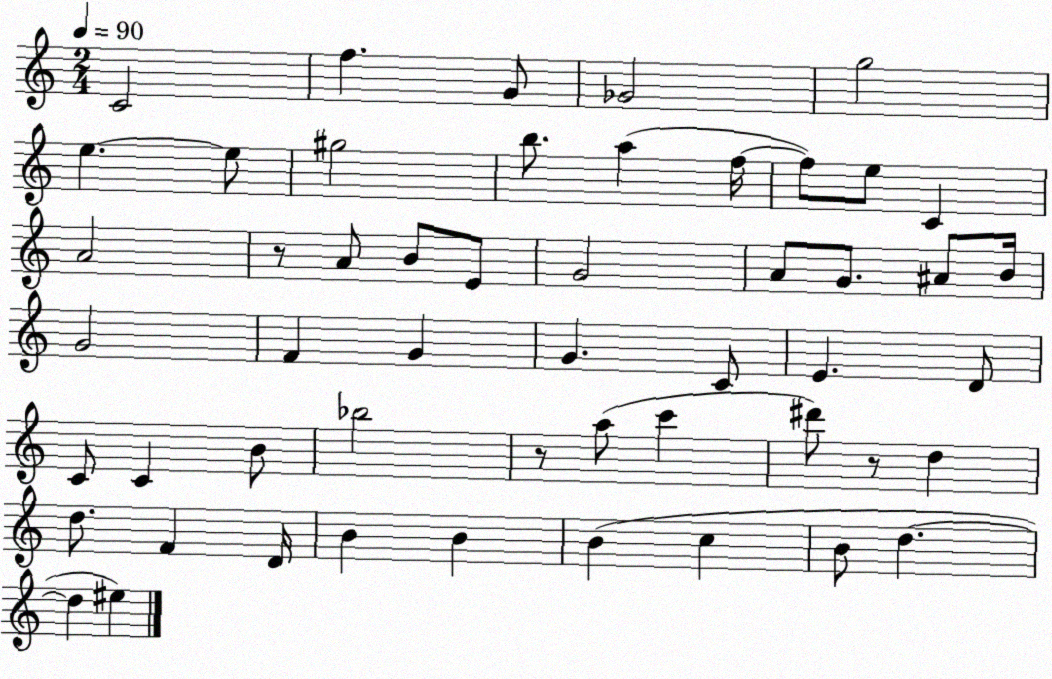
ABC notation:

X:1
T:
M:2/4
L:1/8
Q:1/4=90
K:C
C4 | f3 G | _G4 | g4 |
e3- e | ^g4 | b3/2 (a2 f/2- | f) e C2 |
A4 | z A B E | G4 | A G3/2 ^A B/2 |
G4 | F2 G2 | G3 C | E3 D |
C C2 B | _b4 | z (a c'2 | ^d') z =d2 |
d3/2 F2 D/2 | B2 B2 | (B2 c2 | B d3- |
d2 ^e2) |]